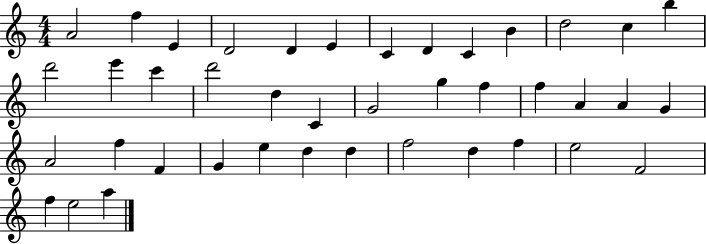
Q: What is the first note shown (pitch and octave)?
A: A4